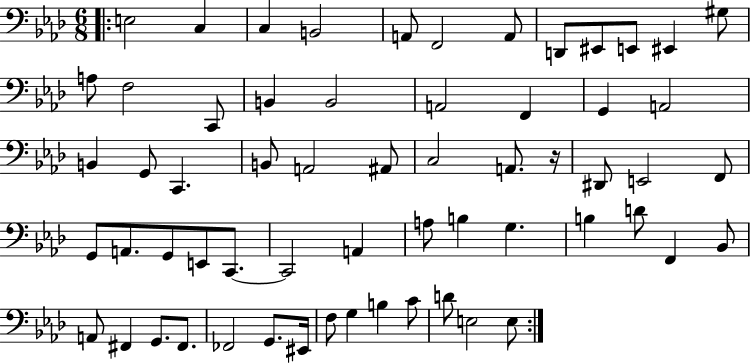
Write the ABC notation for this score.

X:1
T:
M:6/8
L:1/8
K:Ab clef=bass
|: =E,4 C,2 | C,2 =B,,4 | =A,, F,,4 =A,, | =D,, ^E,, =E,, ^E,,2 ^G, |
=A, F,4 C,, | =B,,2 =B,,4 | =A,,4 F,,2 | G,,2 =A,,4 |
=B,,2 G,, C,,3 | =B,, =A,,4 ^A,, | C,4 =A,,3/2 z/2 | ^D,, =E,,4 F,, |
G,, =A,,3/2 G,, =E,, C,,3/2- | C,,4 =A,,2 | =A, =B,2 G,3 | =B,2 =D F,,2 _B,, |
=A,, ^F,,2 G,,3/2 ^F,,3/2 | _F,,4 G,,3/2 ^E,,/2 | F, G,2 =B,2 C | =D =E,4 =E, :|